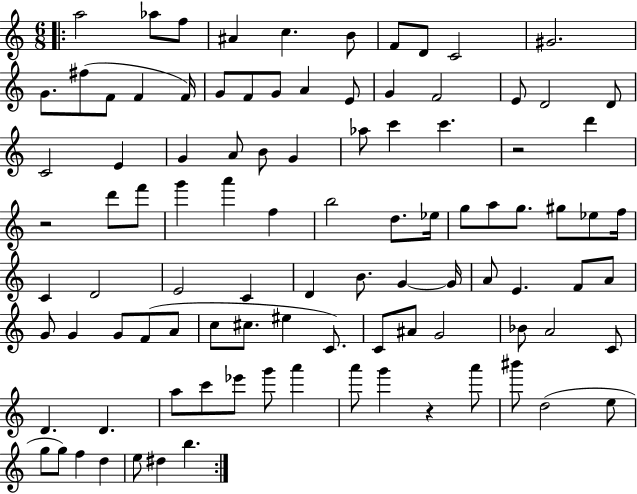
{
  \clef treble
  \numericTimeSignature
  \time 6/8
  \key c \major
  \repeat volta 2 { \bar ".|:" a''2 aes''8 f''8 | ais'4 c''4. b'8 | f'8 d'8 c'2 | gis'2. | \break g'8. fis''8( f'8 f'4 f'16) | g'8 f'8 g'8 a'4 e'8 | g'4 f'2 | e'8 d'2 d'8 | \break c'2 e'4 | g'4 a'8 b'8 g'4 | aes''8 c'''4 c'''4. | r2 d'''4 | \break r2 d'''8 f'''8 | g'''4 a'''4 f''4 | b''2 d''8. ees''16 | g''8 a''8 g''8. gis''8 ees''8 f''16 | \break c'4 d'2 | e'2 c'4 | d'4 b'8. g'4~ g'16 | a'8 e'4. f'8 a'8 | \break g'8 g'4 g'8 f'8( a'8 | c''8 cis''8. eis''4 c'8.) | c'8 ais'8 g'2 | bes'8 a'2 c'8 | \break d'4. d'4. | a''8 c'''8 ees'''8 g'''8 a'''4 | a'''8 g'''4 r4 a'''8 | bis'''8 d''2( e''8 | \break g''8 g''8) f''4 d''4 | e''8 dis''4 b''4. | }
}